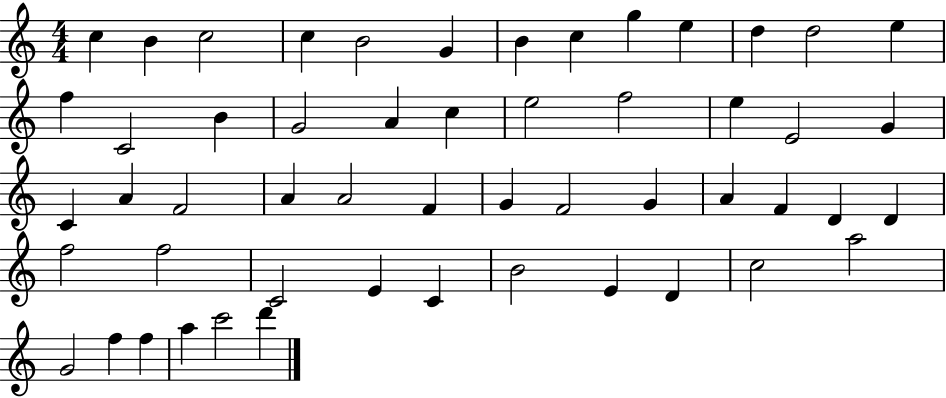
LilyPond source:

{
  \clef treble
  \numericTimeSignature
  \time 4/4
  \key c \major
  c''4 b'4 c''2 | c''4 b'2 g'4 | b'4 c''4 g''4 e''4 | d''4 d''2 e''4 | \break f''4 c'2 b'4 | g'2 a'4 c''4 | e''2 f''2 | e''4 e'2 g'4 | \break c'4 a'4 f'2 | a'4 a'2 f'4 | g'4 f'2 g'4 | a'4 f'4 d'4 d'4 | \break f''2 f''2 | c'2 e'4 c'4 | b'2 e'4 d'4 | c''2 a''2 | \break g'2 f''4 f''4 | a''4 c'''2 d'''4 | \bar "|."
}